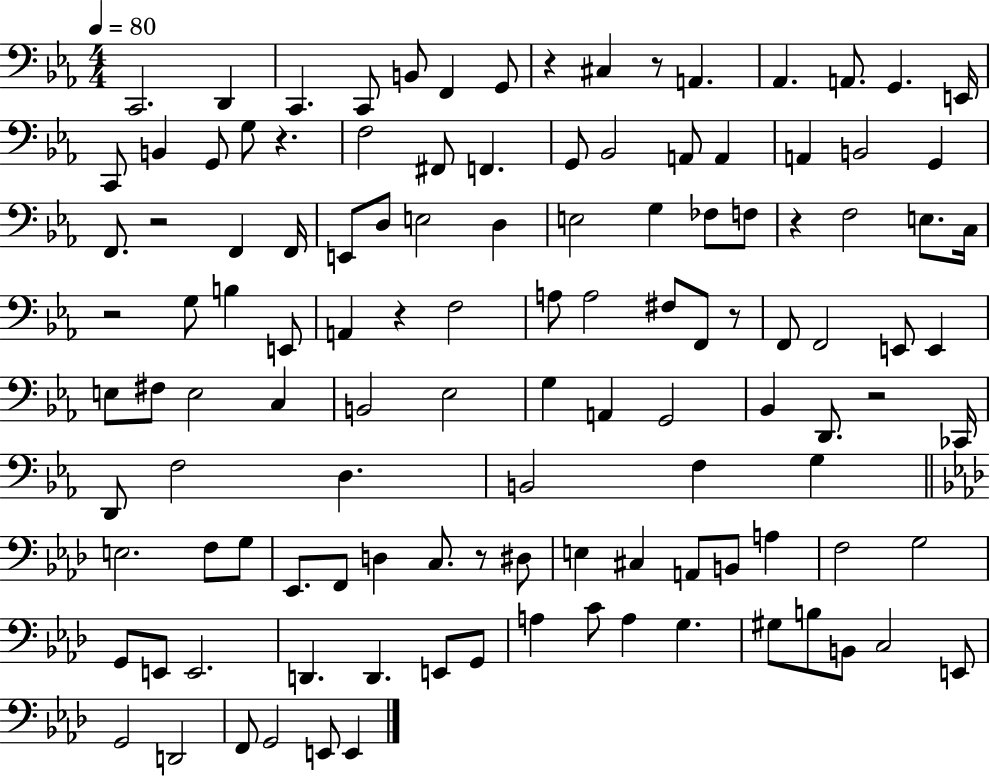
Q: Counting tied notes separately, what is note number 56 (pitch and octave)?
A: F#3